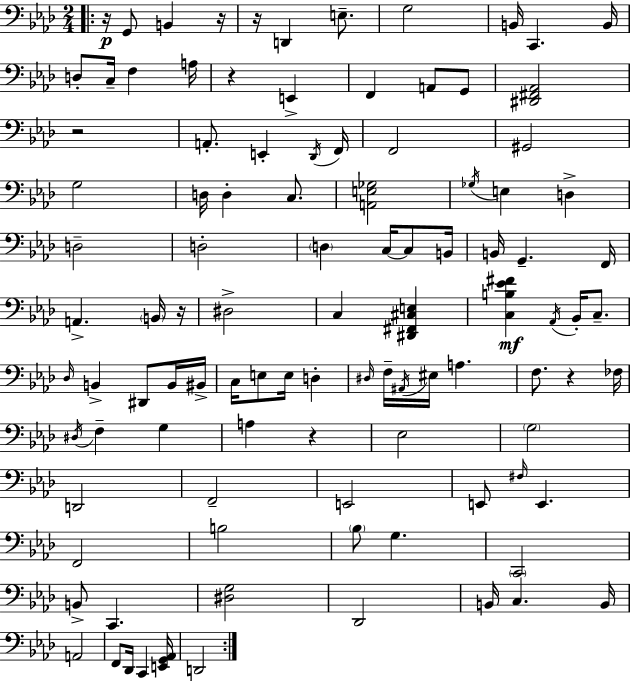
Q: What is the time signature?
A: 2/4